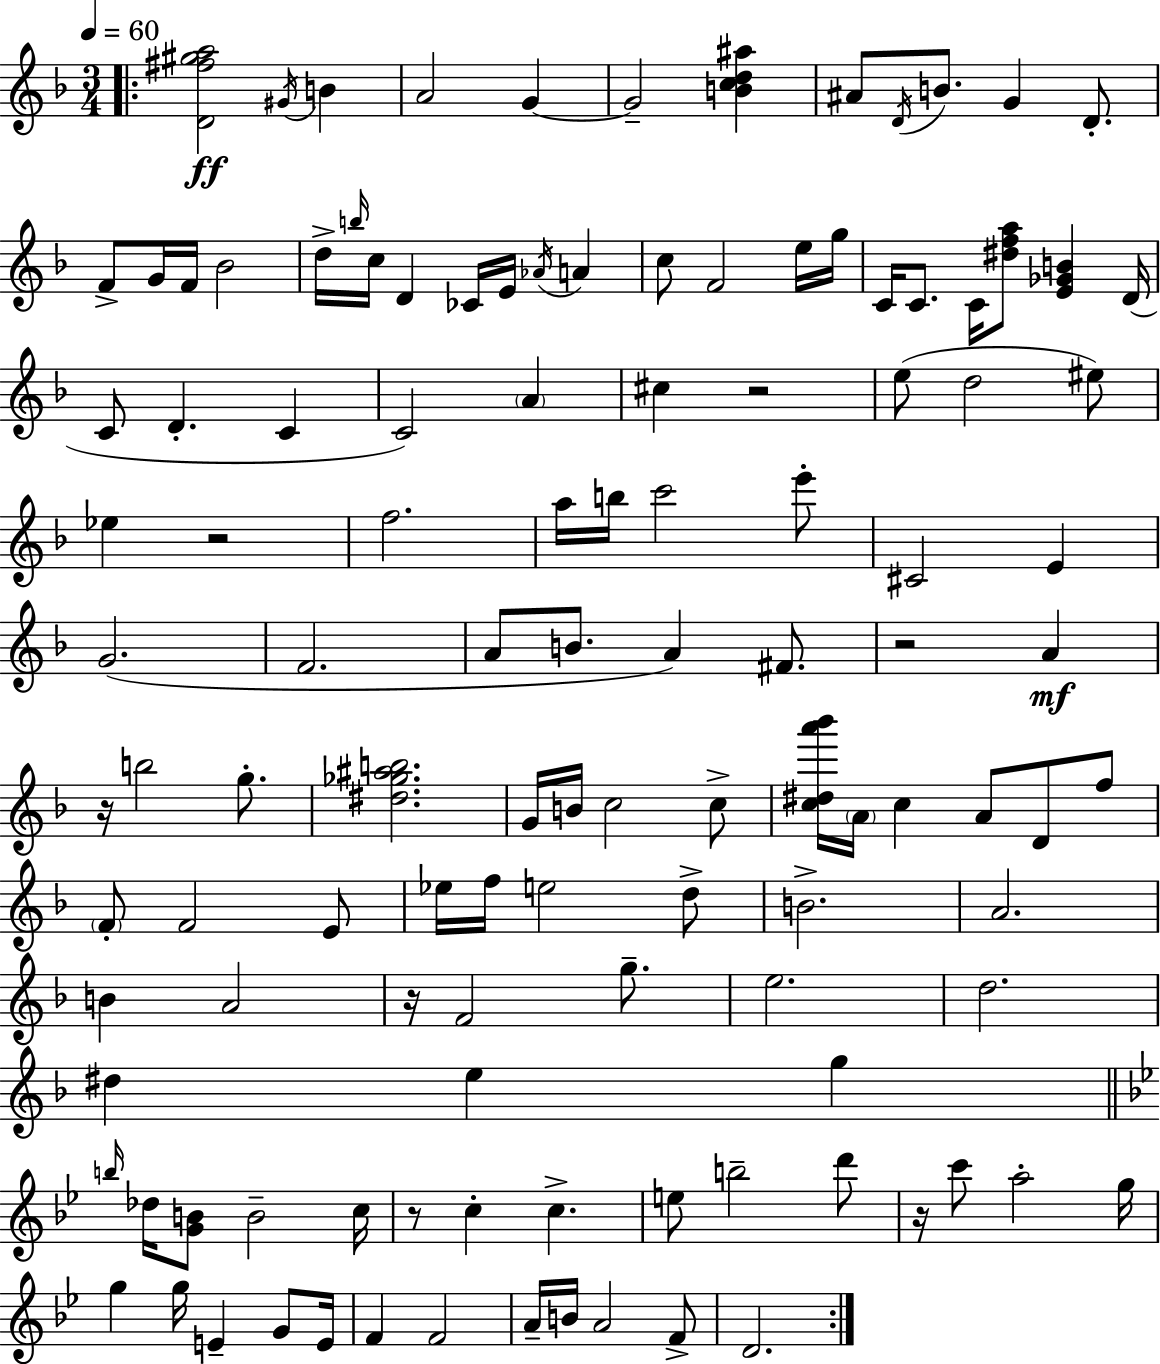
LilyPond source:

{
  \clef treble
  \numericTimeSignature
  \time 3/4
  \key d \minor
  \tempo 4 = 60
  \repeat volta 2 { \bar ".|:" <d' fis'' gis'' a''>2\ff \acciaccatura { gis'16 } b'4 | a'2 g'4~ | g'2-- <b' c'' d'' ais''>4 | ais'8 \acciaccatura { d'16 } b'8. g'4 d'8.-. | \break f'8-> g'16 f'16 bes'2 | d''16-> \grace { b''16 } c''16 d'4 ces'16 e'16 \acciaccatura { aes'16 } a'4 | c''8 f'2 e''16 g''16 | c'16 c'8. c'16 <dis'' f'' a''>8 <e' ges' b'>4 d'16( | \break c'8 d'4.-. c'4 | c'2) \parenthesize a'4 | cis''4 r2 | e''8( d''2 eis''8) | \break ees''4 r2 | f''2. | a''16 b''16 c'''2 e'''8-. | cis'2 e'4 | \break g'2.( | f'2. | a'8 b'8. a'4) fis'8. | r2 a'4\mf | \break r16 b''2 g''8.-. | <dis'' ges'' ais'' b''>2. | g'16 b'16 c''2 c''8-> | <c'' dis'' a''' bes'''>16 \parenthesize a'16 c''4 a'8 d'8 f''8 | \break \parenthesize f'8-. f'2 e'8 | ees''16 f''16 e''2 d''8-> | b'2.-> | a'2. | \break b'4 a'2 | r16 f'2 g''8.-- | e''2. | d''2. | \break dis''4 e''4 g''4 | \bar "||" \break \key g \minor \grace { b''16 } des''16 <g' b'>8 b'2-- c''16 | r8 c''4-. c''4.-> | e''8 b''2-- d'''8 | r16 c'''8 a''2-. g''16 | \break g''4 g''16 e'4-- g'8 e'16 | f'4 f'2 | a'16-- b'16 a'2 f'8-> | d'2. | \break }
}